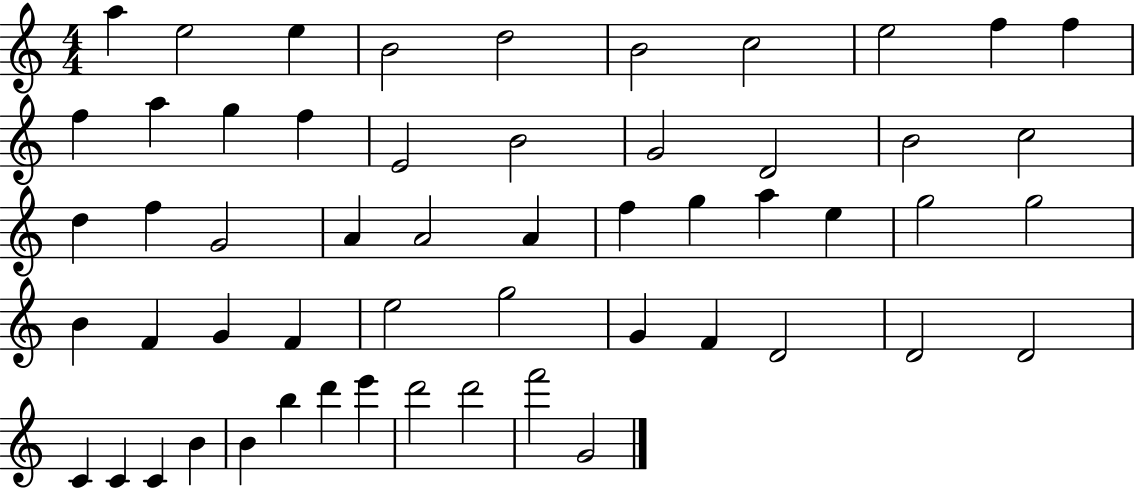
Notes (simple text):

A5/q E5/h E5/q B4/h D5/h B4/h C5/h E5/h F5/q F5/q F5/q A5/q G5/q F5/q E4/h B4/h G4/h D4/h B4/h C5/h D5/q F5/q G4/h A4/q A4/h A4/q F5/q G5/q A5/q E5/q G5/h G5/h B4/q F4/q G4/q F4/q E5/h G5/h G4/q F4/q D4/h D4/h D4/h C4/q C4/q C4/q B4/q B4/q B5/q D6/q E6/q D6/h D6/h F6/h G4/h